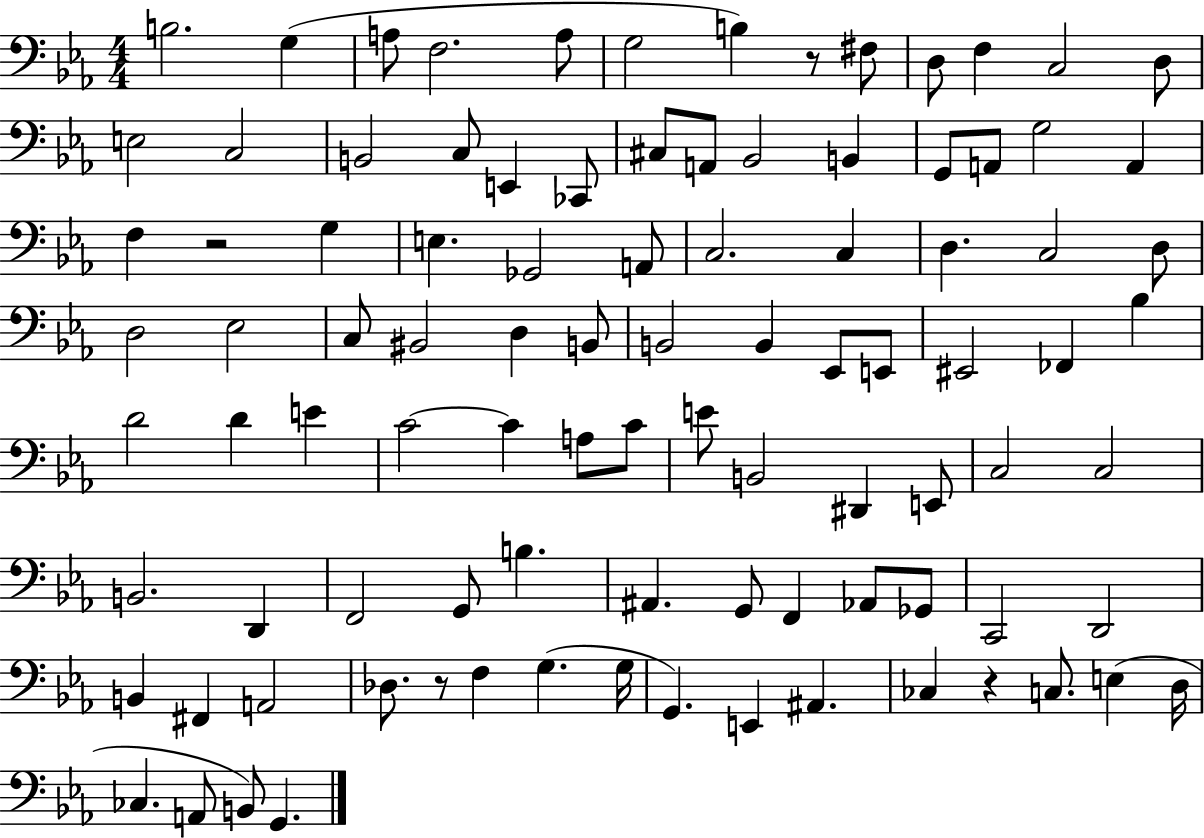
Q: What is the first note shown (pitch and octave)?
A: B3